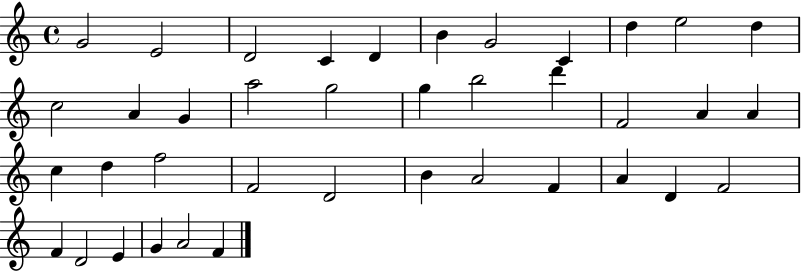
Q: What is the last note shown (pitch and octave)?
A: F4